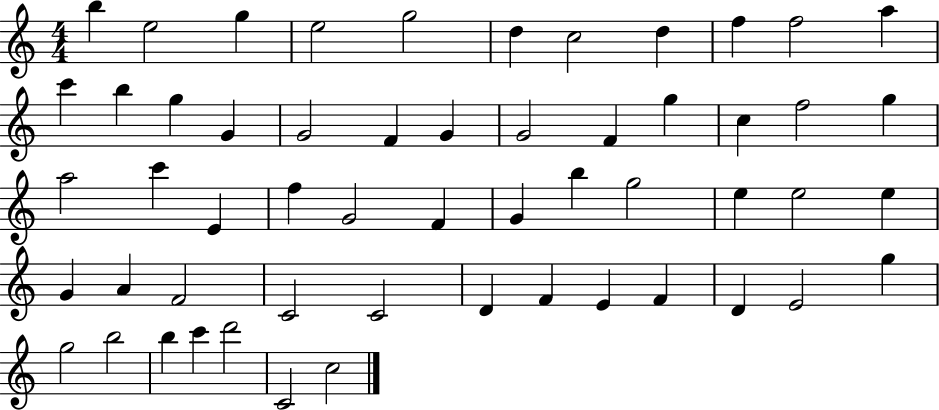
X:1
T:
M:4/4
L:1/8
K:C
b2 e4 g2 | e4 g4 | d2 c4 d2 | f2 f4 a2 |
c'2 b2 g2 G2 | G4 F2 G2 | G4 F2 g2 | c2 f4 g2 |
a4 c'2 E2 | f2 G4 F2 | G2 b2 g4 | e2 e4 e2 |
G2 A2 F4 | C4 C4 | D2 F2 E2 F2 | D2 E4 g2 |
g4 b4 | b2 c'2 d'4 | C4 c4 |]